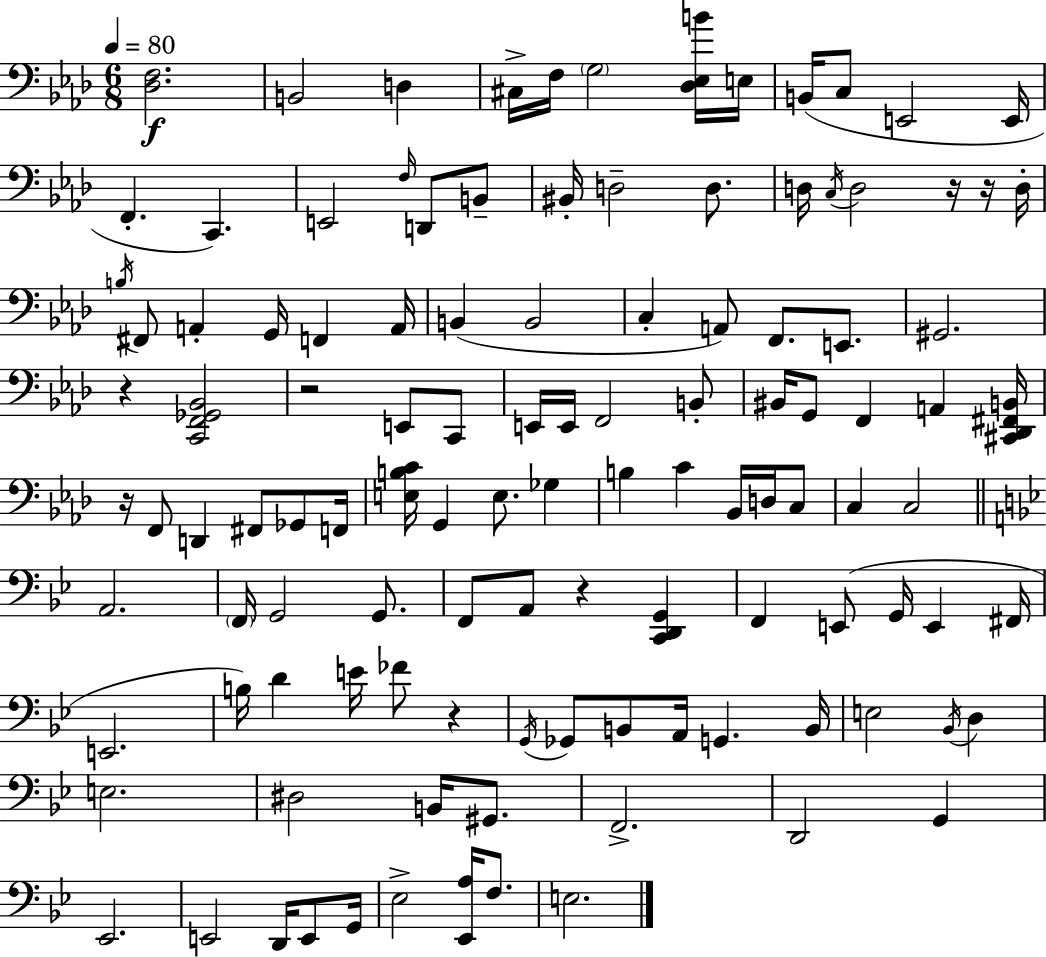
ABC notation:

X:1
T:
M:6/8
L:1/8
Q:1/4=80
K:Ab clef=bass
!f![D,F,]6 | =B,,4 =D,2 | !accent!^C,/2 F,/2 G,4 [D,E,=B]/2 =E,/2 | (=B,,/2 C, =E,,4 =E,,/2 |
.F,,3 C,,3) | =E,,4 {F,/2} =D,, !tenuto!=B,, | .^B,,/2 !tenuto!=D,4 =D,3/2 | =D,/2 {/C,/2} =D,4 z/2 z/2 .=D,/2 |
{/=B,/2} ^F,, .=A,,2 G,,/2 =F,,2 =A,,/2 | (=B,,2 =B,,4 | .C,2 =A,,) F,,3/2 =E,,3/2 | ^G,,6 |
z2 [C,,F,,_G,,B,,]4 | z4 =E,, C,, | =E,,/2 =E,,/2 F,,4 .=B,, | ^B,,/2 G,, F,,2 =A,,2 [^C,,D,,^F,,=B,,]/2 |
z/2 F,, =D,,2 ^F,, _G,, =F,,/2 | [=E,=B,C]/2 G,,2 =E,3/2 _G,2 | =B,2 C2 _B,,/2 =D,/2 C, | C,2 C,4 ||
K:Bb clef=bass
A,,6 | F,,/2 G,,4 G,,3/2 | F,, A,, z2 [C,,D,,G,,]2 | F,,2 (=E,, G,,/2 =E,,2 ^F,,/2 |
=E,,6 | =B,/2) D2 =E/2 _F z2 | {/G,,/2} _G,, =B,, A,,/2 =G,,3 =B,,/2 | =E,4 {/B,,/2} D,2 |
=E,6 | ^D,4 =B,,/2 ^G,,3/2 | !accent!F,,6 | D,,4 G,,2 |
E,,6 | =E,,4 D,,/2 =E,, G,,/2 | !accent!E,4 [E,,A,]/2 F,3/2 | =E,6 |]